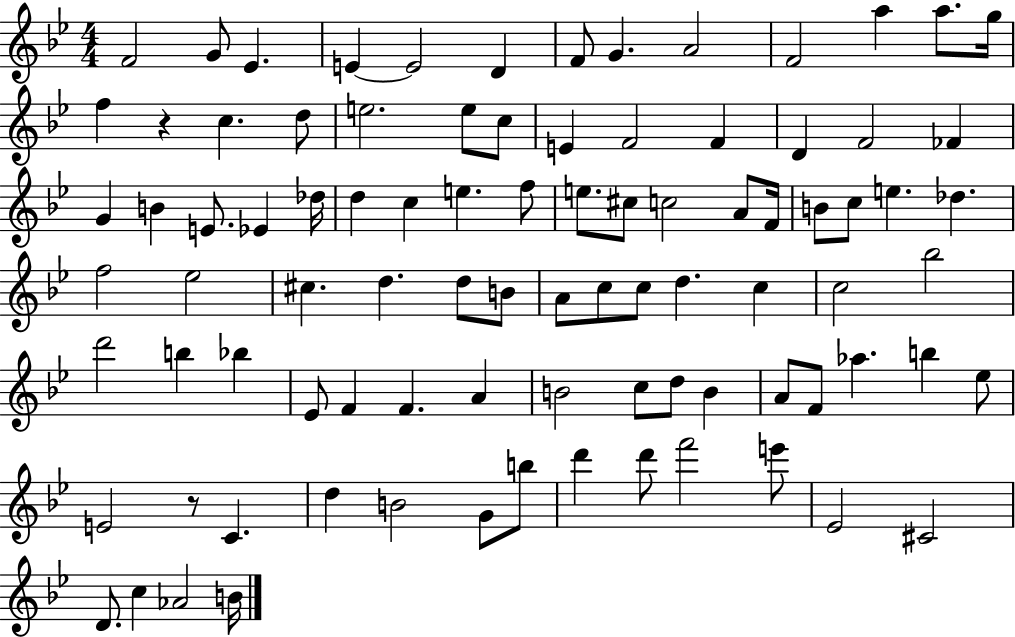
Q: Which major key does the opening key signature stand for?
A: Bb major